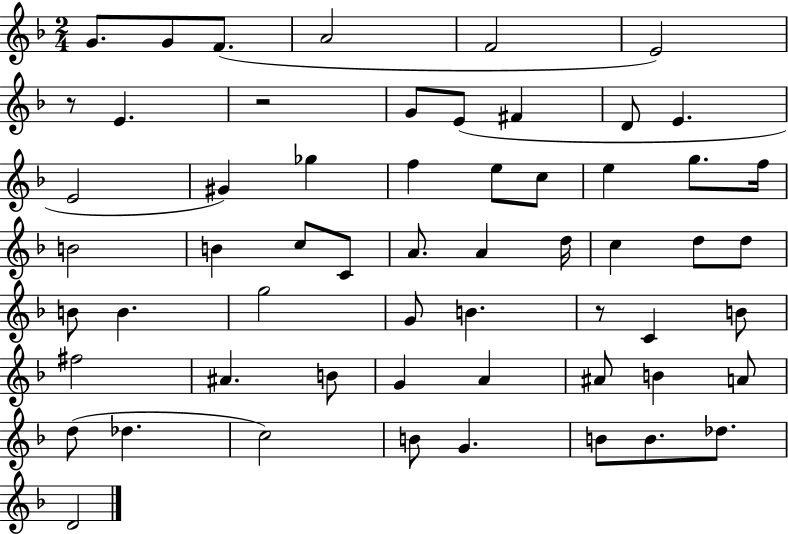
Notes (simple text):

G4/e. G4/e F4/e. A4/h F4/h E4/h R/e E4/q. R/h G4/e E4/e F#4/q D4/e E4/q. E4/h G#4/q Gb5/q F5/q E5/e C5/e E5/q G5/e. F5/s B4/h B4/q C5/e C4/e A4/e. A4/q D5/s C5/q D5/e D5/e B4/e B4/q. G5/h G4/e B4/q. R/e C4/q B4/e F#5/h A#4/q. B4/e G4/q A4/q A#4/e B4/q A4/e D5/e Db5/q. C5/h B4/e G4/q. B4/e B4/e. Db5/e. D4/h